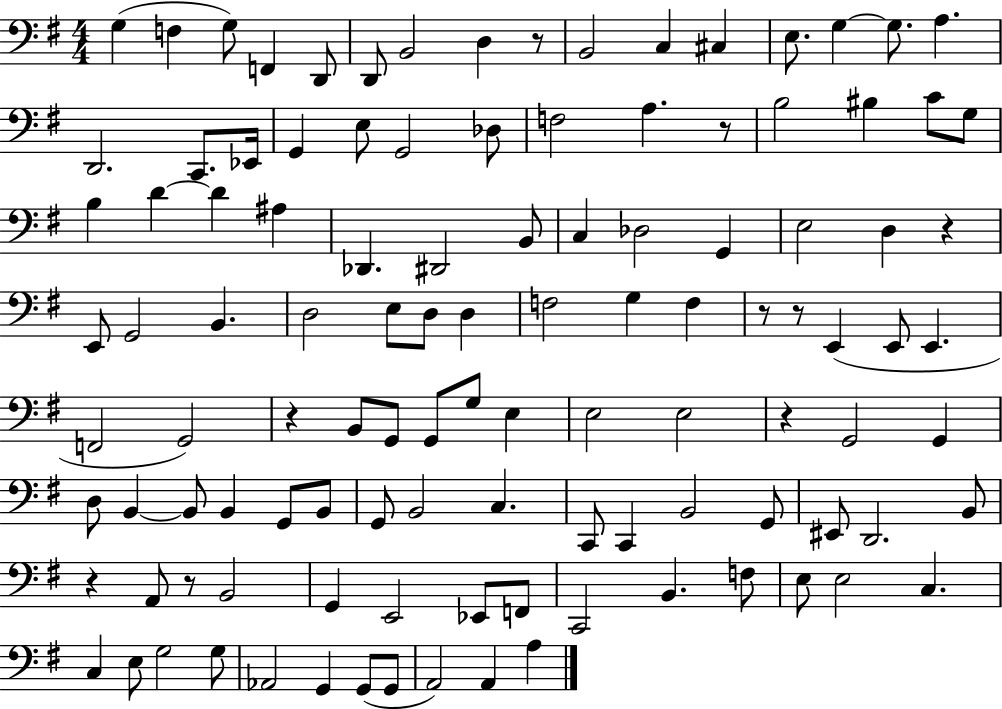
{
  \clef bass
  \numericTimeSignature
  \time 4/4
  \key g \major
  g4( f4 g8) f,4 d,8 | d,8 b,2 d4 r8 | b,2 c4 cis4 | e8. g4~ g8. a4. | \break d,2. c,8. ees,16 | g,4 e8 g,2 des8 | f2 a4. r8 | b2 bis4 c'8 g8 | \break b4 d'4~ d'4 ais4 | des,4. dis,2 b,8 | c4 des2 g,4 | e2 d4 r4 | \break e,8 g,2 b,4. | d2 e8 d8 d4 | f2 g4 f4 | r8 r8 e,4( e,8 e,4. | \break f,2 g,2) | r4 b,8 g,8 g,8 g8 e4 | e2 e2 | r4 g,2 g,4 | \break d8 b,4~ b,8 b,4 g,8 b,8 | g,8 b,2 c4. | c,8 c,4 b,2 g,8 | eis,8 d,2. b,8 | \break r4 a,8 r8 b,2 | g,4 e,2 ees,8 f,8 | c,2 b,4. f8 | e8 e2 c4. | \break c4 e8 g2 g8 | aes,2 g,4 g,8( g,8 | a,2) a,4 a4 | \bar "|."
}